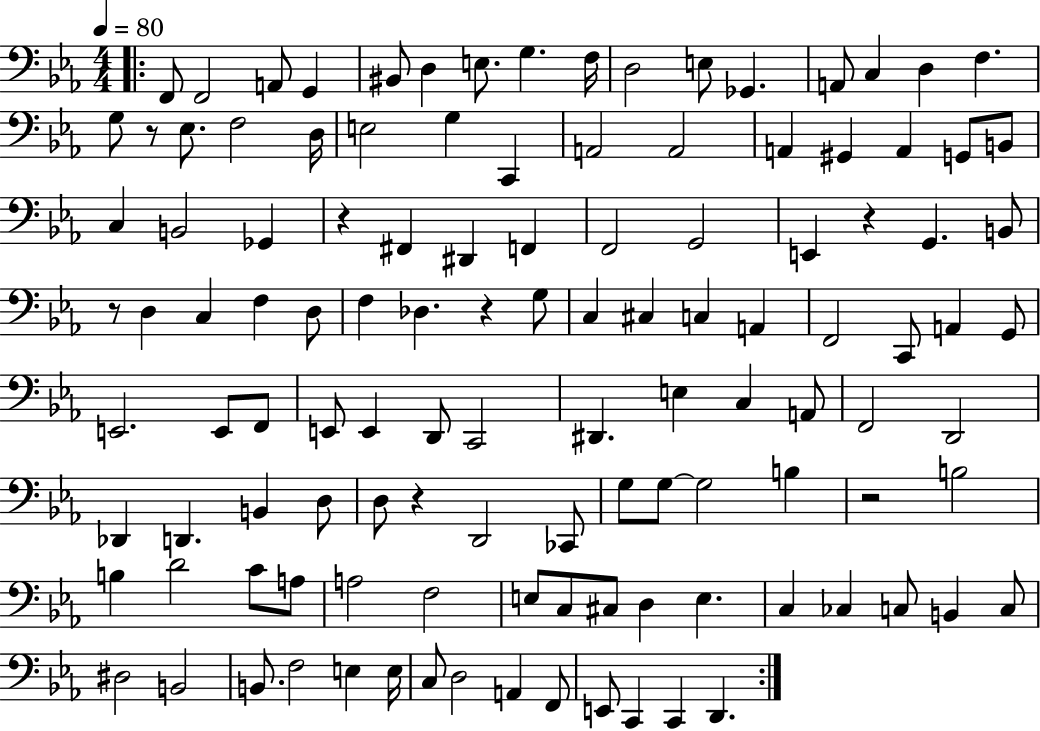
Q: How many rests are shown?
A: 7